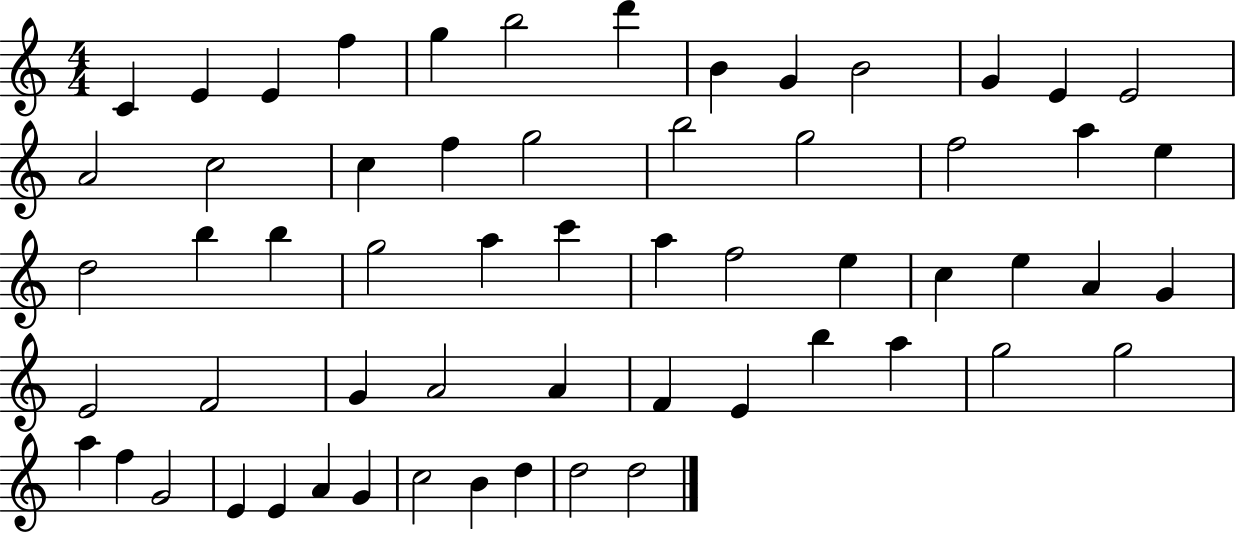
C4/q E4/q E4/q F5/q G5/q B5/h D6/q B4/q G4/q B4/h G4/q E4/q E4/h A4/h C5/h C5/q F5/q G5/h B5/h G5/h F5/h A5/q E5/q D5/h B5/q B5/q G5/h A5/q C6/q A5/q F5/h E5/q C5/q E5/q A4/q G4/q E4/h F4/h G4/q A4/h A4/q F4/q E4/q B5/q A5/q G5/h G5/h A5/q F5/q G4/h E4/q E4/q A4/q G4/q C5/h B4/q D5/q D5/h D5/h